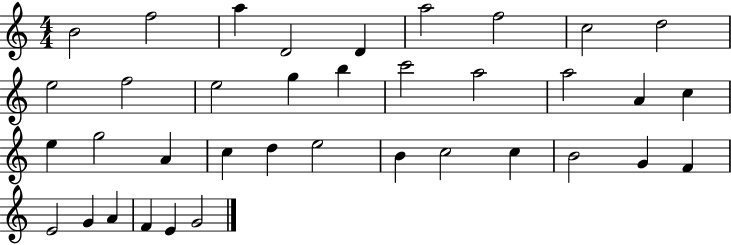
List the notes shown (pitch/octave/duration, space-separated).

B4/h F5/h A5/q D4/h D4/q A5/h F5/h C5/h D5/h E5/h F5/h E5/h G5/q B5/q C6/h A5/h A5/h A4/q C5/q E5/q G5/h A4/q C5/q D5/q E5/h B4/q C5/h C5/q B4/h G4/q F4/q E4/h G4/q A4/q F4/q E4/q G4/h